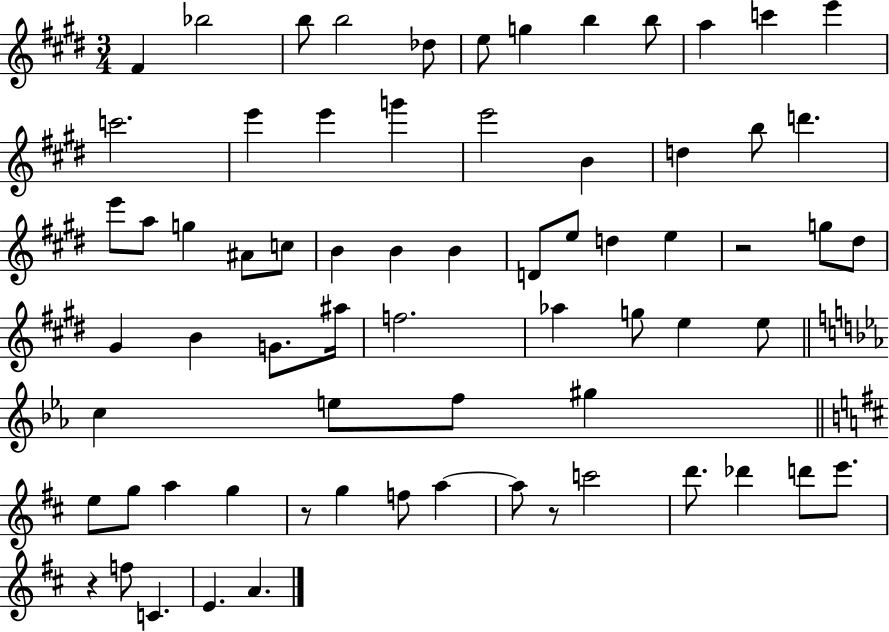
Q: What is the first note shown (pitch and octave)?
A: F#4